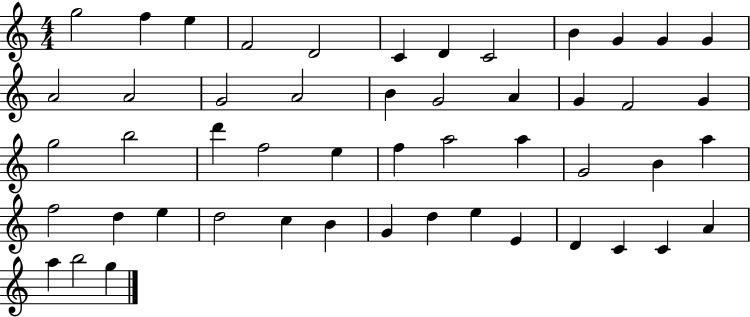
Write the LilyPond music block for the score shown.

{
  \clef treble
  \numericTimeSignature
  \time 4/4
  \key c \major
  g''2 f''4 e''4 | f'2 d'2 | c'4 d'4 c'2 | b'4 g'4 g'4 g'4 | \break a'2 a'2 | g'2 a'2 | b'4 g'2 a'4 | g'4 f'2 g'4 | \break g''2 b''2 | d'''4 f''2 e''4 | f''4 a''2 a''4 | g'2 b'4 a''4 | \break f''2 d''4 e''4 | d''2 c''4 b'4 | g'4 d''4 e''4 e'4 | d'4 c'4 c'4 a'4 | \break a''4 b''2 g''4 | \bar "|."
}